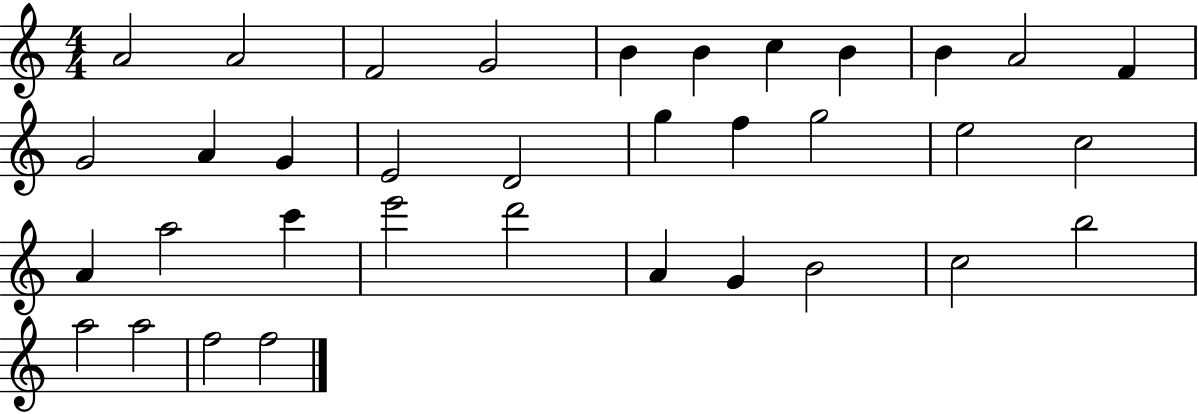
A4/h A4/h F4/h G4/h B4/q B4/q C5/q B4/q B4/q A4/h F4/q G4/h A4/q G4/q E4/h D4/h G5/q F5/q G5/h E5/h C5/h A4/q A5/h C6/q E6/h D6/h A4/q G4/q B4/h C5/h B5/h A5/h A5/h F5/h F5/h